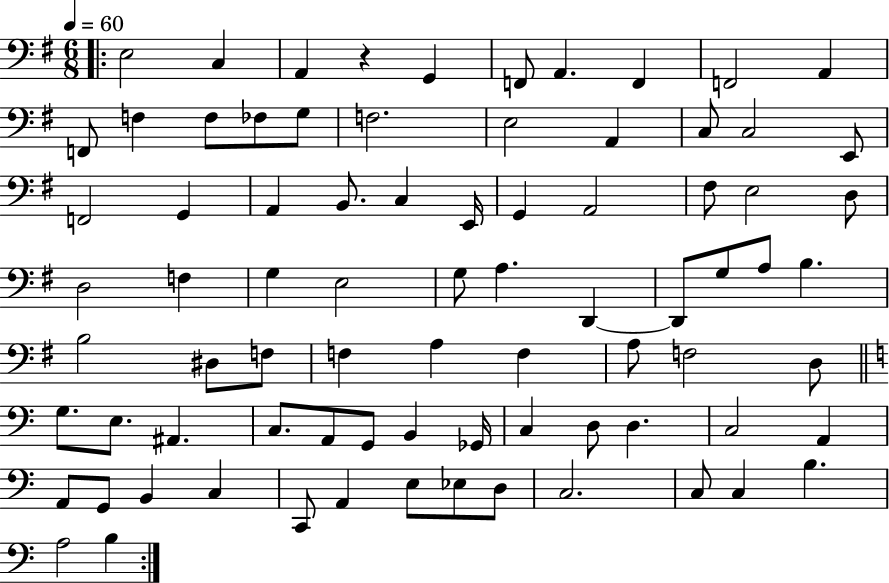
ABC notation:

X:1
T:
M:6/8
L:1/8
Q:1/4=60
K:G clef=bass
|: E,4 C,2 | A,,2 z2 G,,2 | =F,, A,,3 =F,,2 | =F,,4 A,,2 |
=F,, =F,2 =F, _F, G, | =F,6 | E,4 A,,2 | C, C,4 E,, |
=F,,4 G,,2 | A,,2 B,,3/2 C,2 E,,/2 | G,,2 A,,4 | F, E,4 D, |
D,4 =F,2 | G,2 E,4 | G, A,3 D,,2- | D,, G, A, B,3 |
B,4 ^D, =F, | =F,2 A,2 =F,2 | A, =F,4 D, ||
K:C clef=bass
G,3/2 E,3/2 ^A,,3 | C,3/2 A,, G,, B,,2 _G,,/2 | C,2 D, D,3 | C,4 A,,2 |
A,, G,, B,,2 C,2 | C,, A,,2 E, _E, D, | C,6 | C, C,2 B,3 |
A,4 B,2 :|